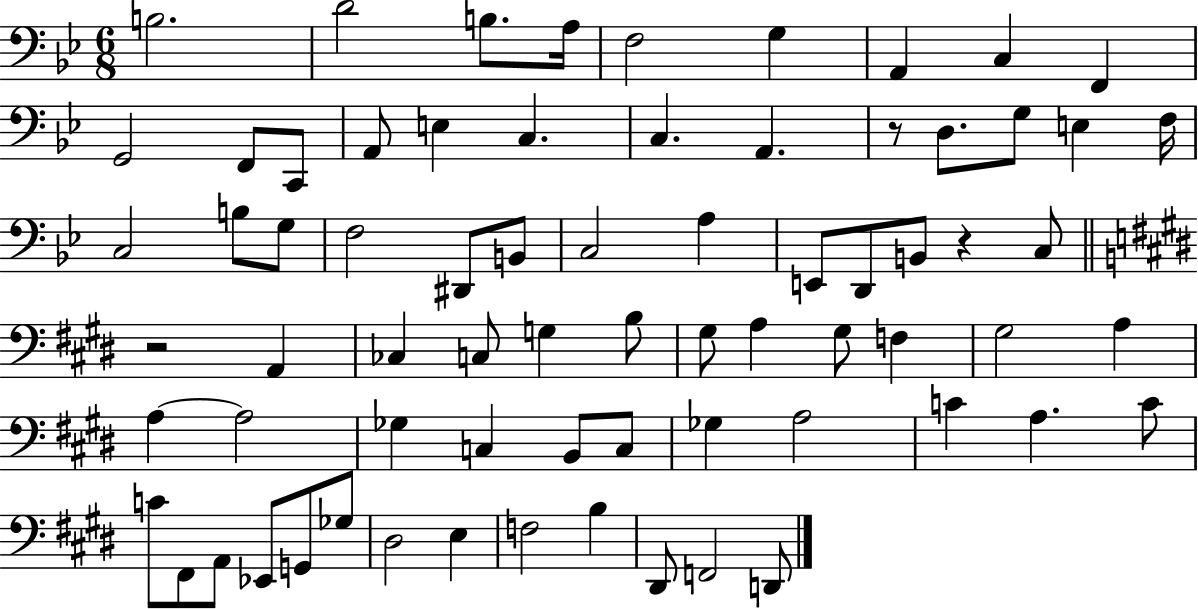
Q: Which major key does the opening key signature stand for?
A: Bb major